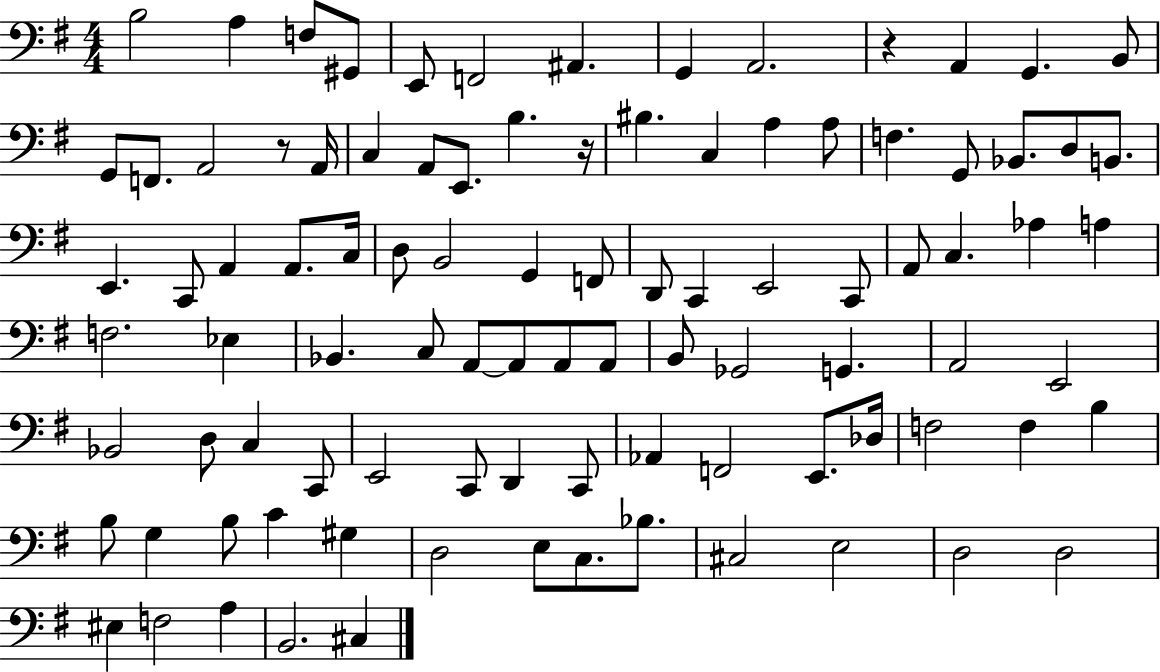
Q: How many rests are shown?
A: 3